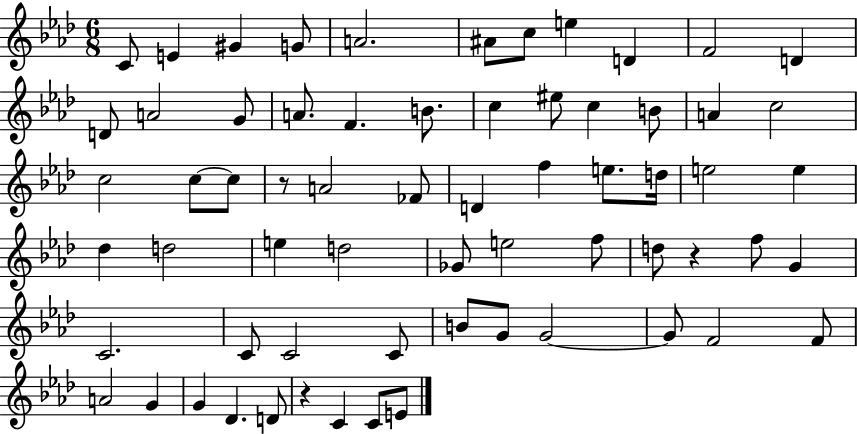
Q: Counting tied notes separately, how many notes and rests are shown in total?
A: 65